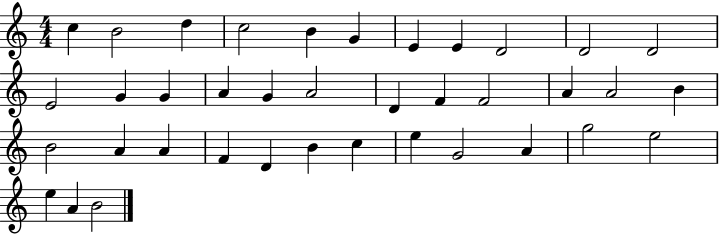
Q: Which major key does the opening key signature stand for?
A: C major